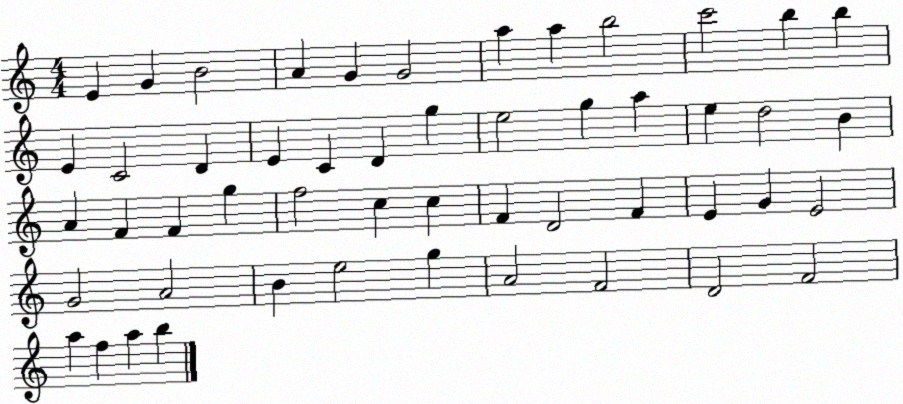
X:1
T:
M:4/4
L:1/8
K:C
E2 G2 B4 | A2 G2 G4 | a2 a2 b4 | c'4 b2 b2 |
E2 C4 D2 | E2 C2 D2 g2 | e4 g2 a2 | e2 d4 B2 |
A2 F2 F2 g2 | f4 c2 c2 | F2 D4 F2 | E2 G2 E4 |
G4 A4 | B2 e4 g2 | A4 F4 | D4 F4 |
a2 f2 a2 b2 |]